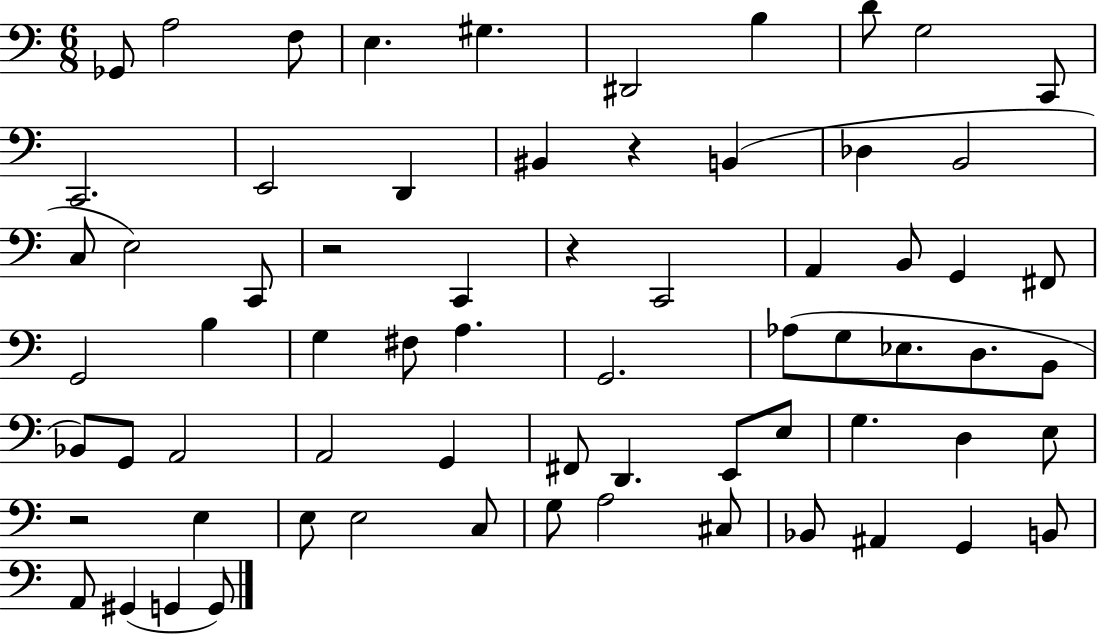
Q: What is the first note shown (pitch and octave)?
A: Gb2